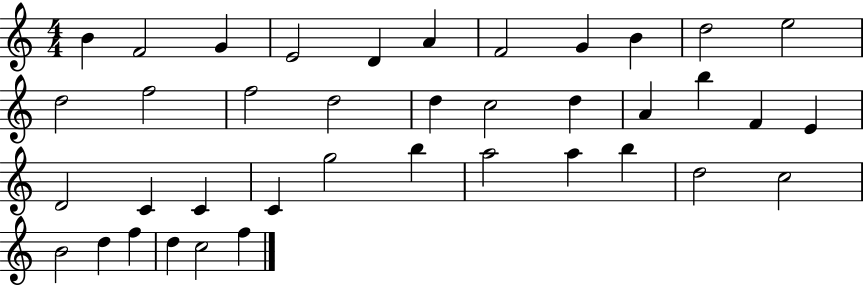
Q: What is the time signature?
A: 4/4